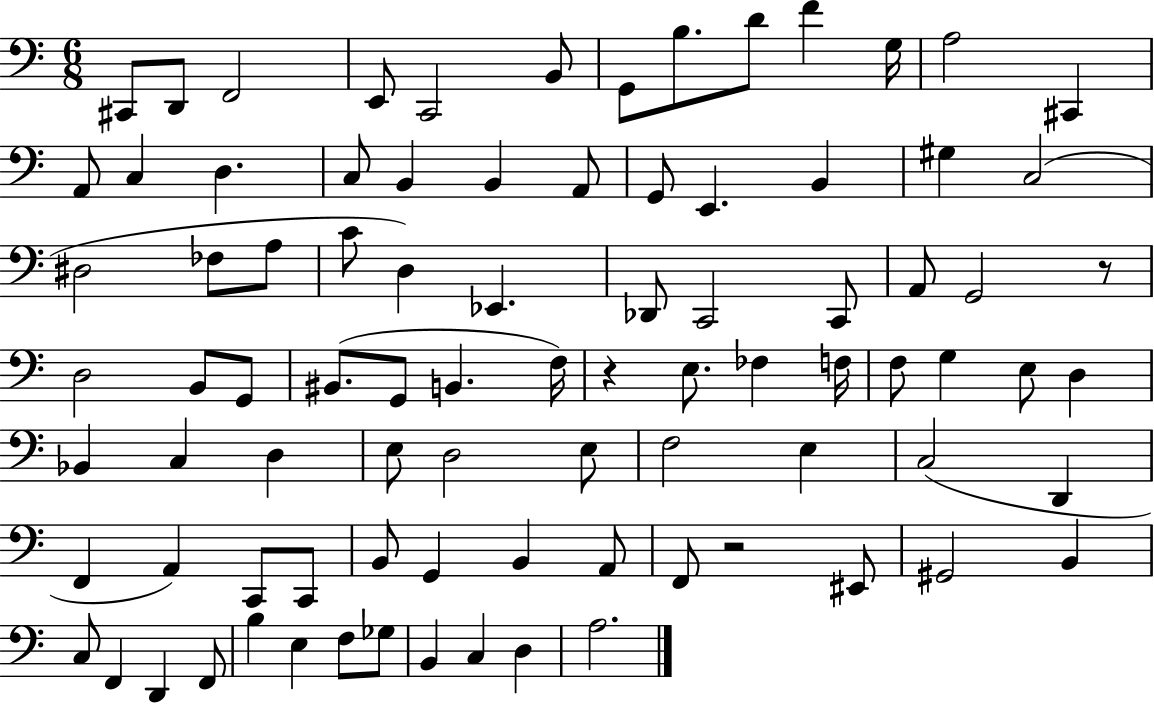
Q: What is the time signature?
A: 6/8